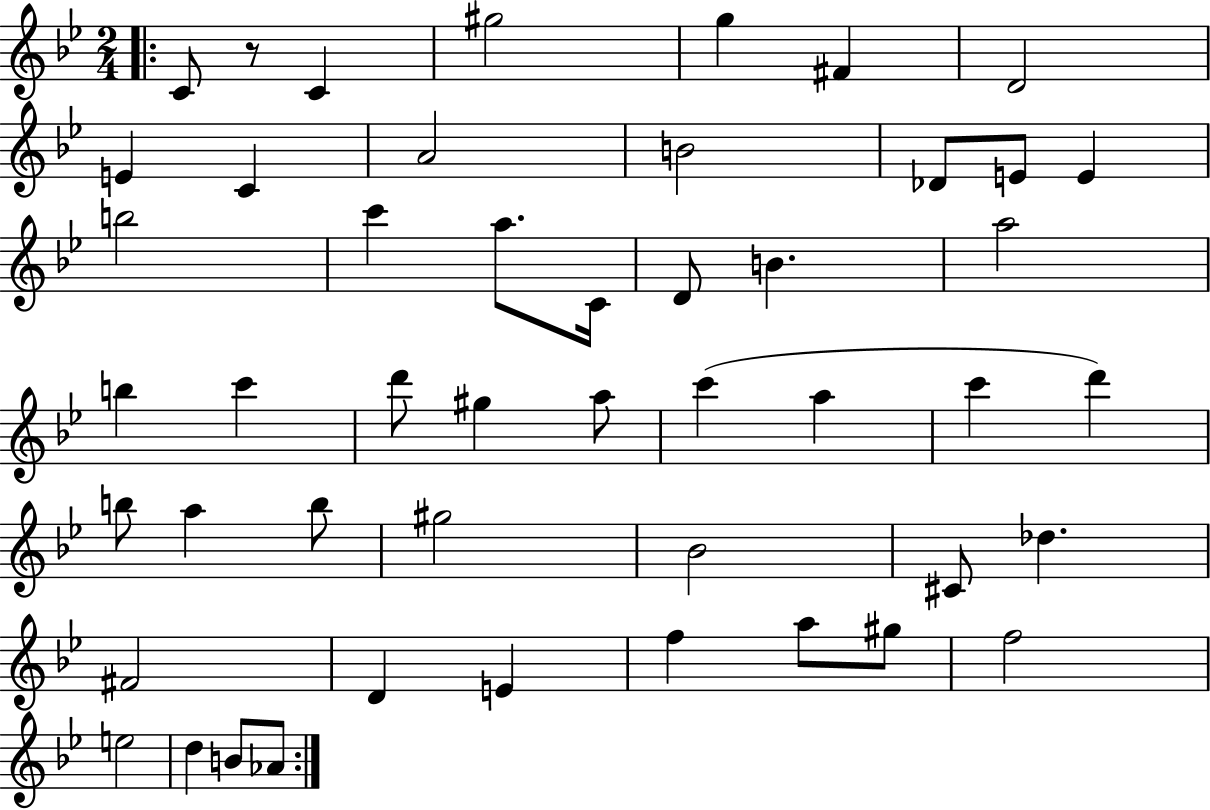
{
  \clef treble
  \numericTimeSignature
  \time 2/4
  \key bes \major
  \repeat volta 2 { \bar ".|:" c'8 r8 c'4 | gis''2 | g''4 fis'4 | d'2 | \break e'4 c'4 | a'2 | b'2 | des'8 e'8 e'4 | \break b''2 | c'''4 a''8. c'16 | d'8 b'4. | a''2 | \break b''4 c'''4 | d'''8 gis''4 a''8 | c'''4( a''4 | c'''4 d'''4) | \break b''8 a''4 b''8 | gis''2 | bes'2 | cis'8 des''4. | \break fis'2 | d'4 e'4 | f''4 a''8 gis''8 | f''2 | \break e''2 | d''4 b'8 aes'8 | }
}